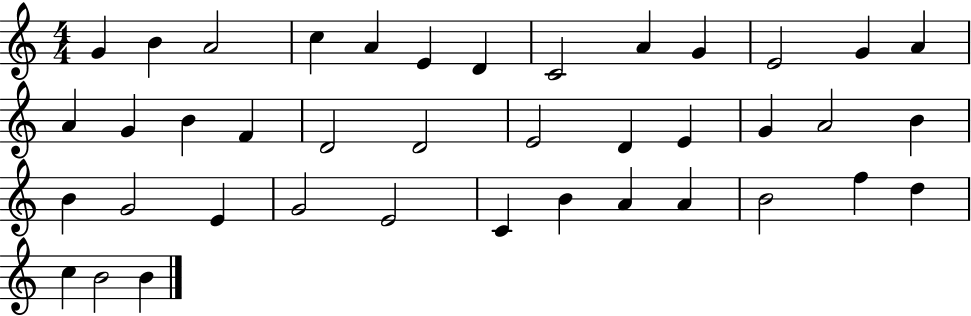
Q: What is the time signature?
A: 4/4